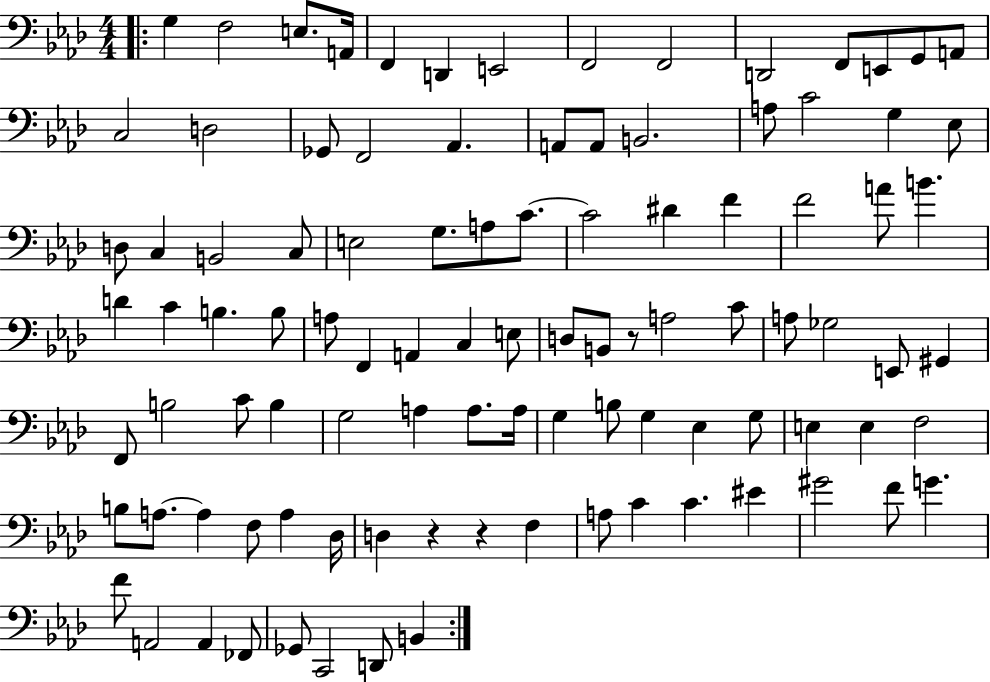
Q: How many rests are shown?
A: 3